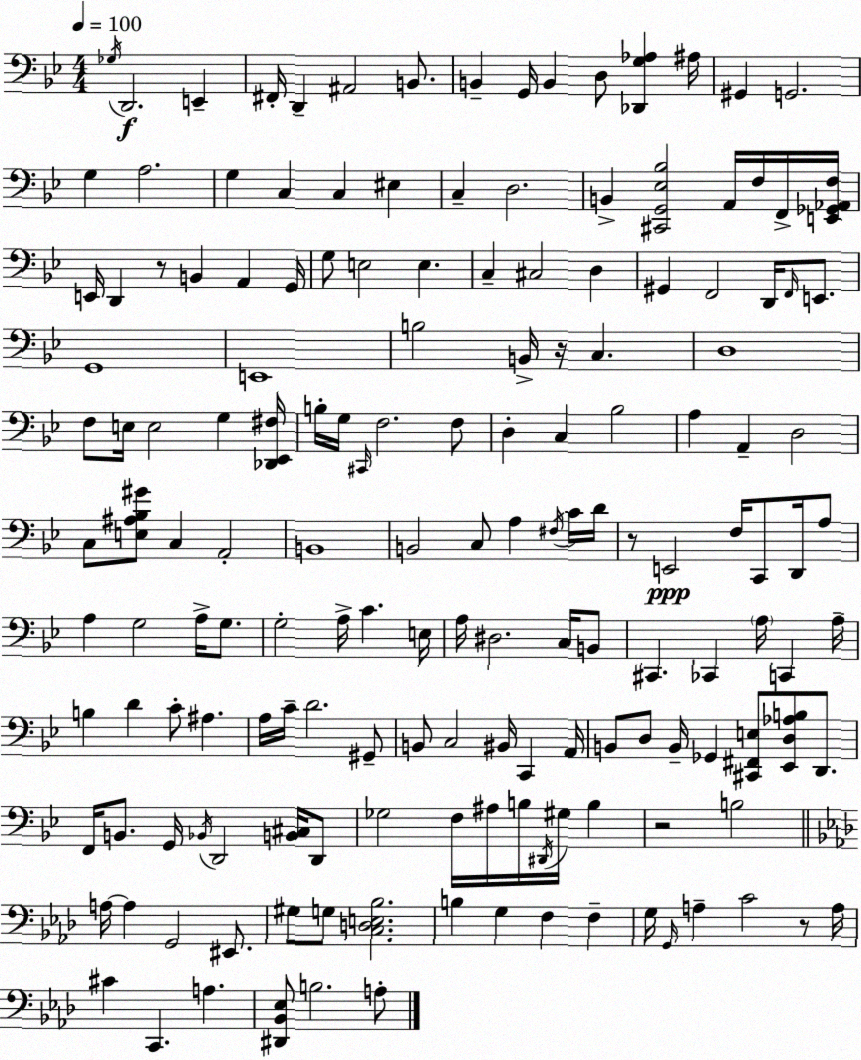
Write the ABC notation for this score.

X:1
T:
M:4/4
L:1/8
Q:1/4=100
K:Bb clef=bass
{/_G,/2} !f!D,,6 !tenuto!=E,,2 | .^F,,/2 !tenuto!D,,2 ^A,,4 =B,,3/2 | !tenuto!=B,,2 G,,/2 =B,,2 D, [_D,,G,_A,]2 ^A,/2 | ^G,,2 =G,,6 |
G,2 A,6 | G,2 C,2 C,2 ^E,2 | !tenuto!C,2 D,6 | !accent!=B,,2 [^C,,G,,E,_B,]4 A,,/2 F,/2 !accent!F,,/2 [=E,,_G,,_A,,F,]/2 |
=E,,/2 D,,2 z =B,,2 A,,2 G,,/2 | G, =E,4 =E,3 | !tenuto!C,2 ^C,4 D,2 | ^G,,2 F,,4 D,,/2 {F,,/2} =E,,3/2 |
G,,8 | =E,,8 | =B,4 !accent!=B,,/2 z/2 C,3 | D,8 |
F, =E,/2 =E,4 G,2 [_D,,_E,,^F,]/2 | .=B,/2 G,/2 {^C,,/2} F,6 F, | .D,2 C,2 B,4 | A,2 !tenuto!A,,2 D,4 |
C, [=E,^A,B,^G] C,2 .=A,,4 | =B,,8 | =B,,4 C, A,2 {/^F,/2} C/2 D/2 | z !ppp!=E,,4 F,/2 C,, D,,/2 A, |
A,2 G,4 !accent!A,/2 G,3/2 | .G,4 !accent!A,/2 C3 =E,/2 | A,/2 ^D,6 C,/2 =B,, | ^C,,3 _C,,2 A,/2 =C,,2 !tenuto!A,/2 |
=B,2 D2 .C ^A,3 | A,/2 !tenuto!C/2 D6 !tenuto!^G,, | =B,, C,4 ^B,,/2 C,,2 A,,/2 | =B,, D, !tenuto!=B,,/2 _G,,2 [^C,,^F,,=E,] [_E,,D,_A,=B,] D,,3/2 |
F,,/2 =B,,3/2 G,,/2 {/_B,,/2} D,,4 [=B,,^C,]/2 D,, | _G,4 F,/2 ^A,/2 =B,/2 {/^D,,/2} ^G,/2 =B,2 | z4 =B,4 ||
K:Fm clef=bass
=A,/2- =A,2 G,,4 ^E,,3/2 | ^G, =G, [C,=D,=E,B,]6 | =B,2 G,2 F,2 !tenuto!F,2 | G,/2 {G,,/2} !tenuto!=A,2 C4 z =A,/2 |
^C2 =C,,3 =A,3 | [^D,,B,,E,] =B,6 .=A, |]